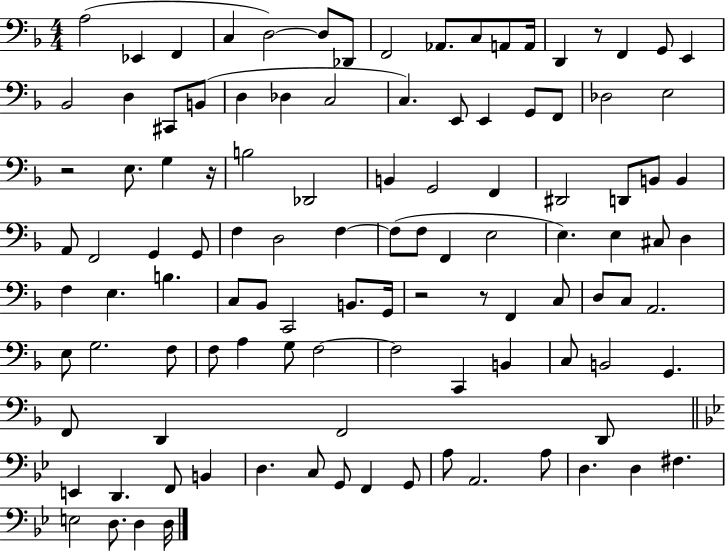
{
  \clef bass
  \numericTimeSignature
  \time 4/4
  \key f \major
  a2( ees,4 f,4 | c4 d2~) d8 des,8 | f,2 aes,8. c8 a,8 a,16 | d,4 r8 f,4 g,8 e,4 | \break bes,2 d4 cis,8 b,8( | d4 des4 c2 | c4.) e,8 e,4 g,8 f,8 | des2 e2 | \break r2 e8. g4 r16 | b2 des,2 | b,4 g,2 f,4 | dis,2 d,8 b,8 b,4 | \break a,8 f,2 g,4 g,8 | f4 d2 f4~ | f8( f8 f,4 e2 | e4.) e4 cis8 d4 | \break f4 e4. b4. | c8 bes,8 c,2 b,8. g,16 | r2 r8 f,4 c8 | d8 c8 a,2. | \break e8 g2. f8 | f8 a4 g8 f2~ | f2 c,4 b,4 | c8 b,2 g,4. | \break f,8 d,4 f,2 d,8 | \bar "||" \break \key g \minor e,4 d,4. f,8 b,4 | d4. c8 g,8 f,4 g,8 | a8 a,2. a8 | d4. d4 fis4. | \break e2 d8. d4 d16 | \bar "|."
}